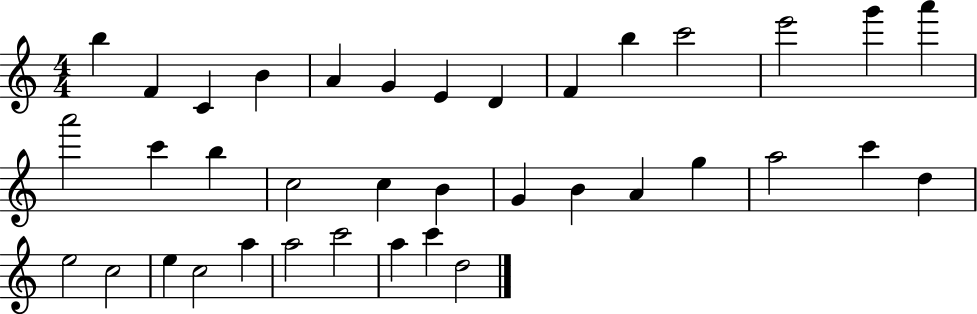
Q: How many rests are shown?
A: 0